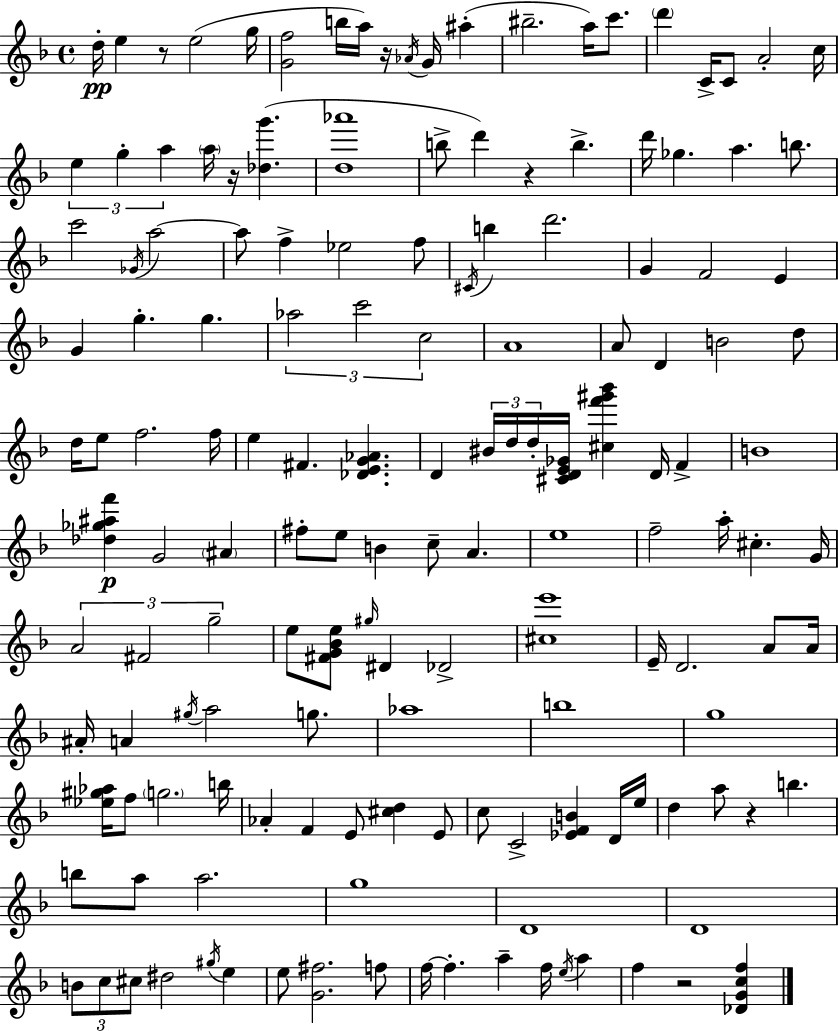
X:1
T:
M:C
L:1/8
K:Dm
!pp!.d/2 e2 z (e4 g/2 | [Gf]4 =b/2 a/2) z/2 {/_A/2} G/2 (.^a2 | !tenuto!^b6 a/2) c'3/2 | d'2 !accent!C/2 C .A4 c/2 |
(3e2 .g2 a2 a/2 z/2 ([_dg']3 | [d_a']8 | !accent!=b d'2) z2 !accent!=b3 | d'/2 _g3 a3 =b3/2 |
c'4 {/_G/2} a4- | a !accent!f2 _e4 f | {/^C/2} =b2 d'6 | G2 F4 E2 |
G2 .g3 g3 | (3_a4 c'4 c4 | A8 | A D2 =B4 d |
d/2 e f6 f/2 | e2 ^F3 [_DEG_A]3 | D2 (3^B/2 d/2 .d/2 [^CDE_G]/2 [^cf'^g'_b']2 D/2 !accent!F2 | =B8 |
!p![_d_g^af']2 =G4 ^A2 | .^f e =B2 !tenuto!c A3 | e8 | !tenuto!f4 .a/2 .^c3 G/2 |
(3A4 ^F4 !tenuto!g4 | e [^FGBe] {^g/2} ^D2 !accent!_D4 | [^ce']8 | !tenuto!E/2 D6 A A/2 |
.^A/2 =A2 {/^g/2} =a4 =g3/2 | _a8 | =b8 | g8 |
[_e^g_a]/2 f =g6 =b/2 | ._A2 F2 E [^cd]2 E | c !accent!C4 [_EF=B]2 D/2 =e/2 | d2 a z2 =b3 |
=b a a6 | g8 | D8 | D8 |
(3=B c ^c ^d4 {/^g/2} e2 | e [G^f]6 =f | f/2- .f3 !tenuto!a2 f/2 {/e/2} a2 | f2 z4 [_DGcf]2 |]